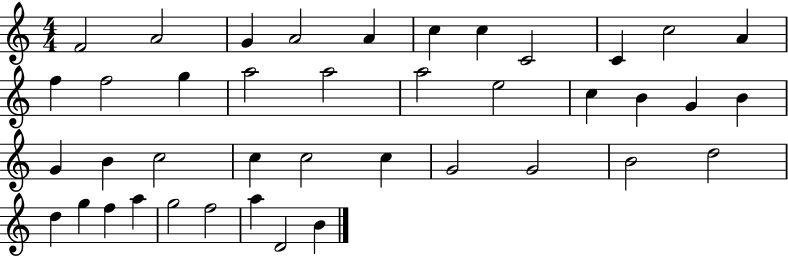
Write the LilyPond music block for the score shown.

{
  \clef treble
  \numericTimeSignature
  \time 4/4
  \key c \major
  f'2 a'2 | g'4 a'2 a'4 | c''4 c''4 c'2 | c'4 c''2 a'4 | \break f''4 f''2 g''4 | a''2 a''2 | a''2 e''2 | c''4 b'4 g'4 b'4 | \break g'4 b'4 c''2 | c''4 c''2 c''4 | g'2 g'2 | b'2 d''2 | \break d''4 g''4 f''4 a''4 | g''2 f''2 | a''4 d'2 b'4 | \bar "|."
}